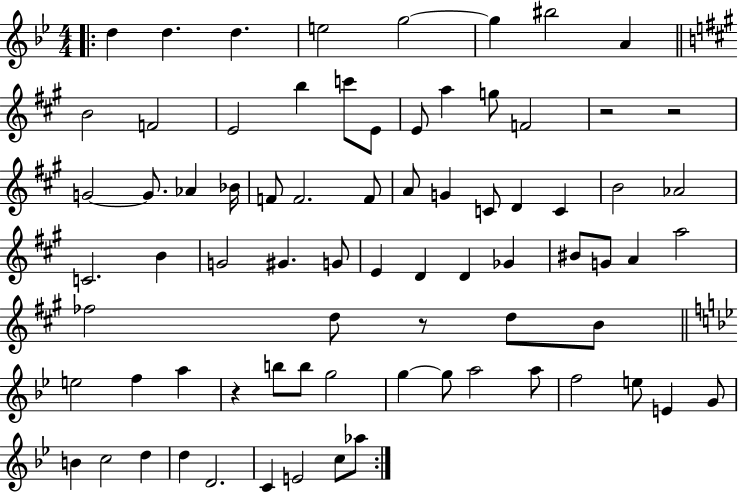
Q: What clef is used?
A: treble